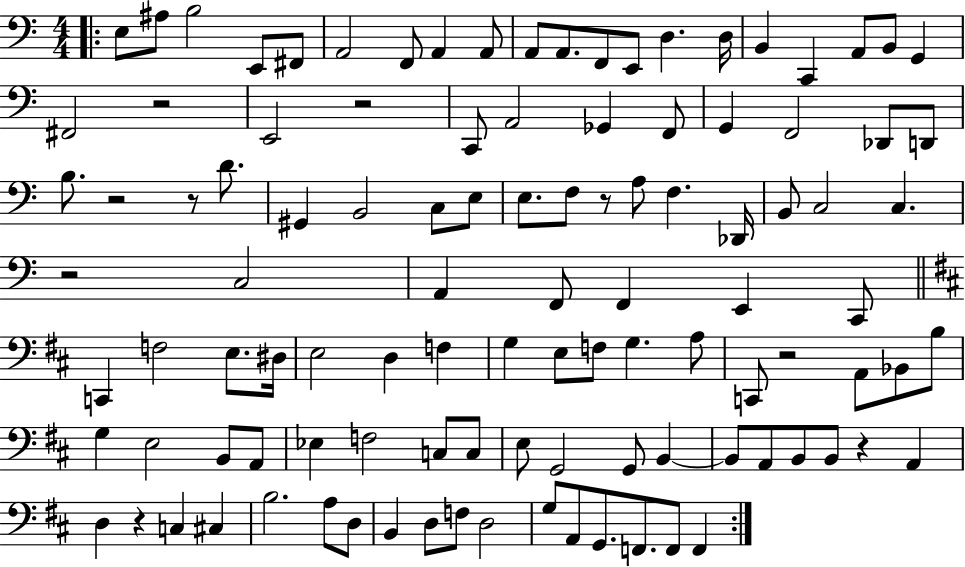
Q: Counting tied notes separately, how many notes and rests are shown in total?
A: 108